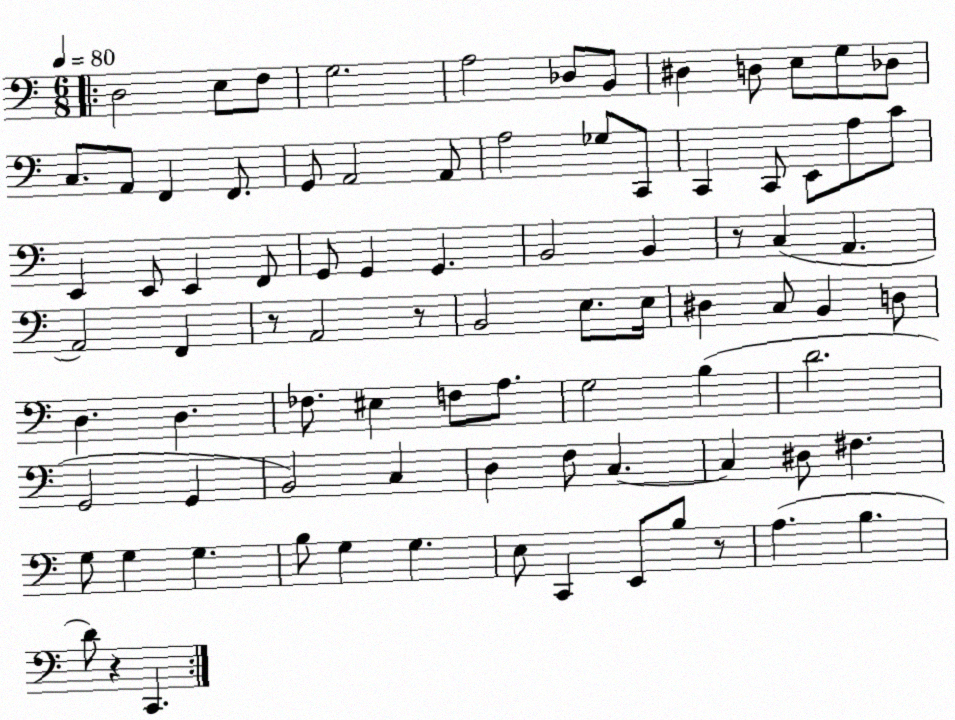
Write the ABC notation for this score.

X:1
T:
M:6/8
L:1/8
Q:1/4=80
K:C clef=bass
|: D,4 E, F, | G,6 | A,4 _D, B,, | ^D,2 =D, E, G, _D, |
C,3/2 A,, F,,2 F,,3/2 | G,, A,,4 A,, | A,4 _G, C,, | C,,2 C,, E,, A, C |
E,,2 E,, E,,2 F,, | G,, G,,2 G,,3 | B,,4 B,,2 | z (C,2 A,,3 |
A,,4) F,,2 | z A,,4 z | B,,4 E,3/2 E,/2 | ^D,2 C, B,,2 =D, |
D,3 D,3 | _F,3/2 ^E,2 =F, A,3/2 | G,4 (B,2 | D6 |
G,,4 G,,2 | B,,4) C,2 | D,2 F, C,3- | C,2 ^D, ^F,3 |
G, G,2 G,3 | B, G,2 G,3 | E, C,,2 E,, B, z | (A,3 B,3 |
D) z2 C,,3 :|